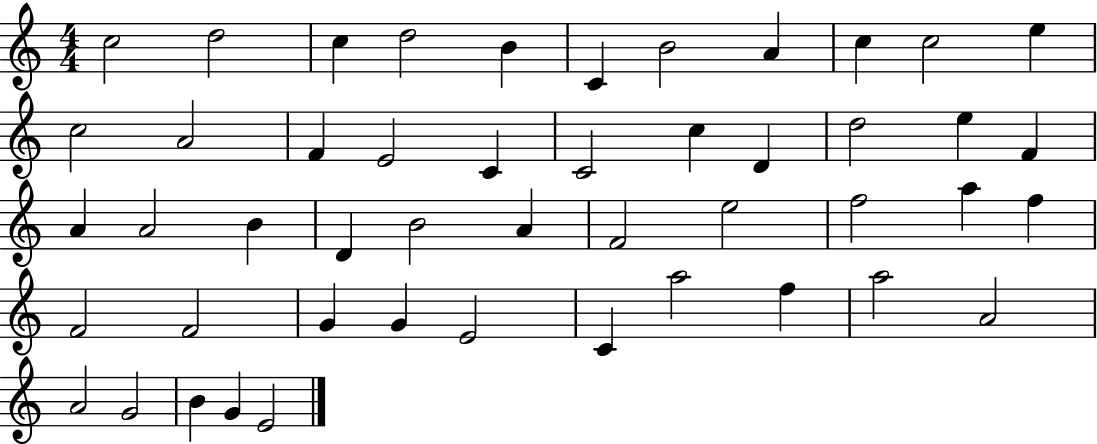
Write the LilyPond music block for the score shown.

{
  \clef treble
  \numericTimeSignature
  \time 4/4
  \key c \major
  c''2 d''2 | c''4 d''2 b'4 | c'4 b'2 a'4 | c''4 c''2 e''4 | \break c''2 a'2 | f'4 e'2 c'4 | c'2 c''4 d'4 | d''2 e''4 f'4 | \break a'4 a'2 b'4 | d'4 b'2 a'4 | f'2 e''2 | f''2 a''4 f''4 | \break f'2 f'2 | g'4 g'4 e'2 | c'4 a''2 f''4 | a''2 a'2 | \break a'2 g'2 | b'4 g'4 e'2 | \bar "|."
}